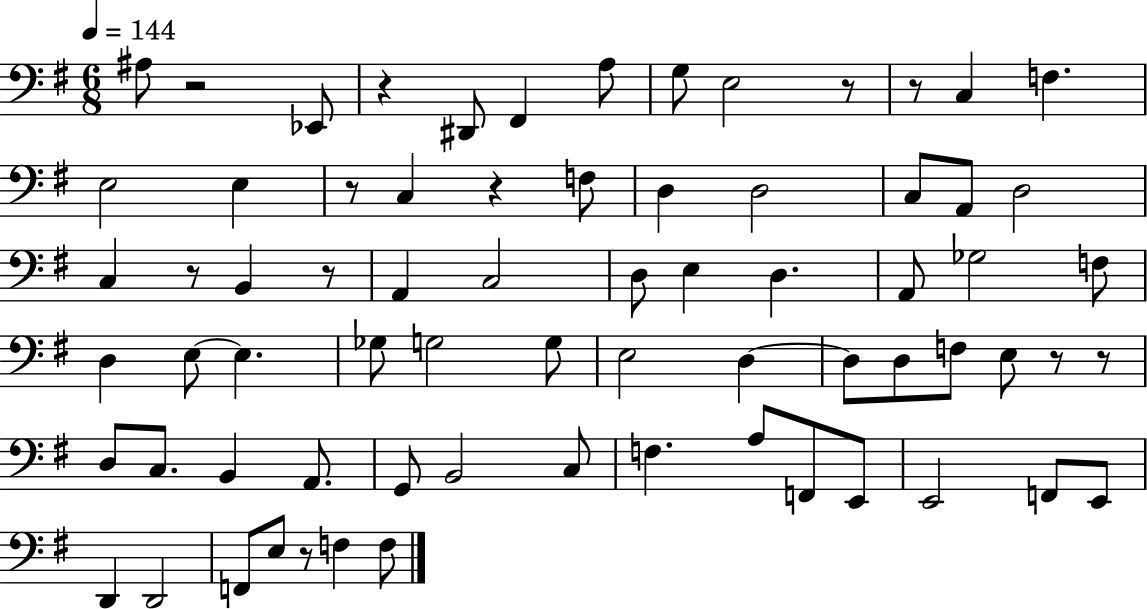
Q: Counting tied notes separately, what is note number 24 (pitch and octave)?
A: E3